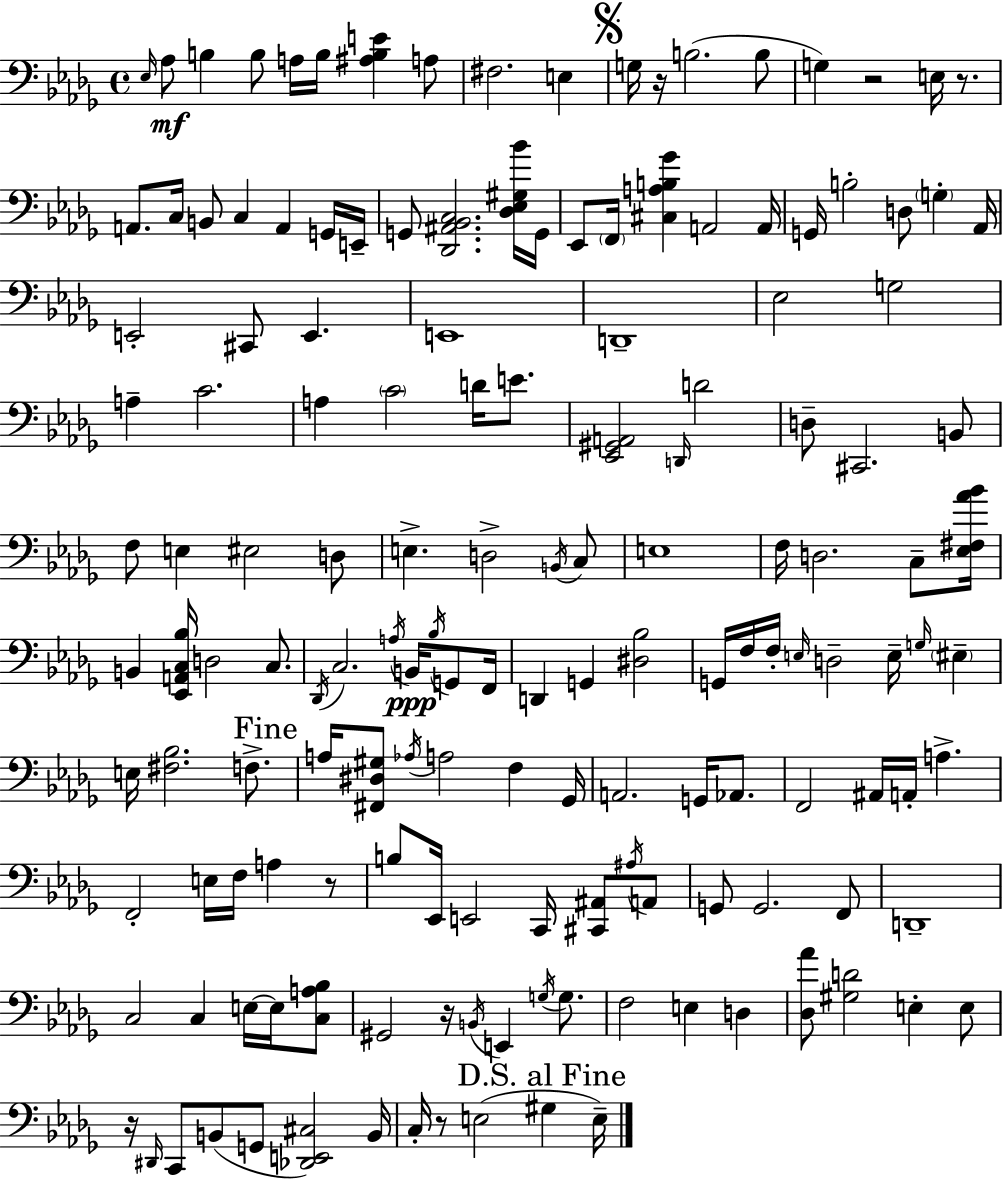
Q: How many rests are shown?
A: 7